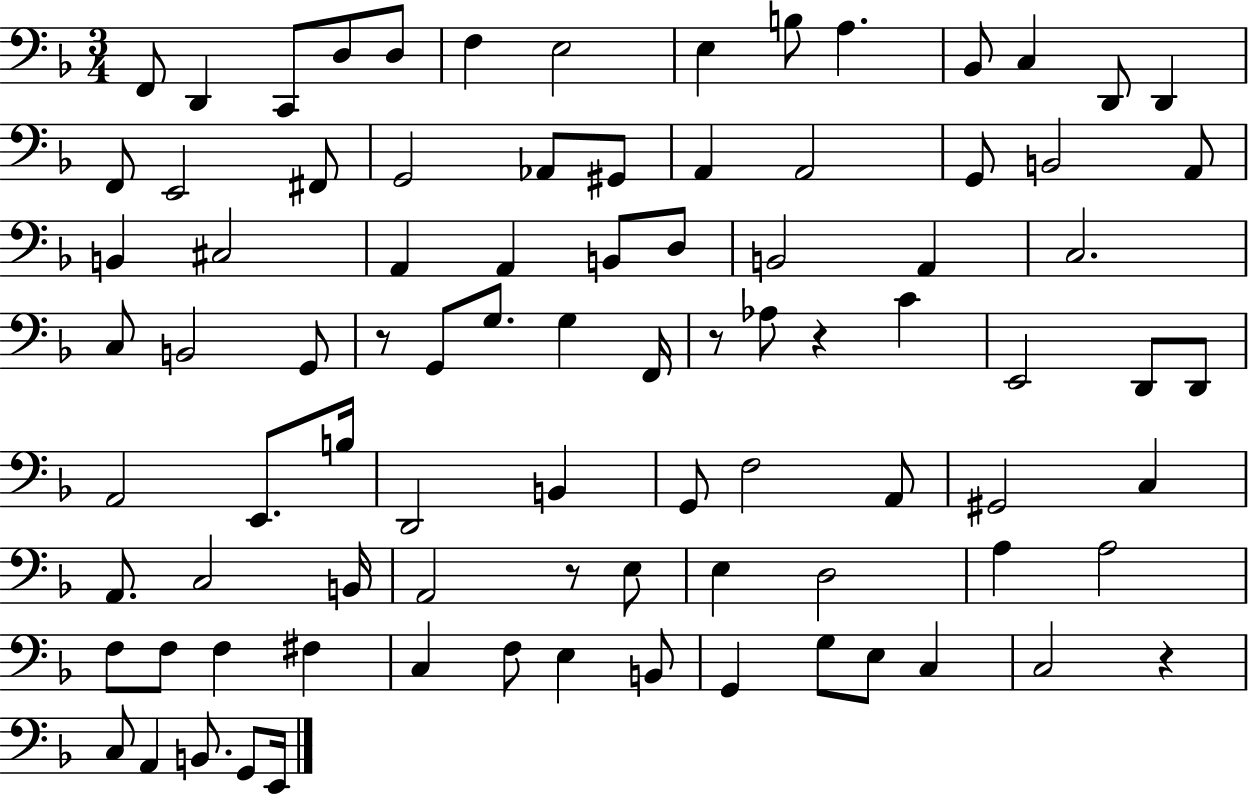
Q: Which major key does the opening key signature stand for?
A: F major